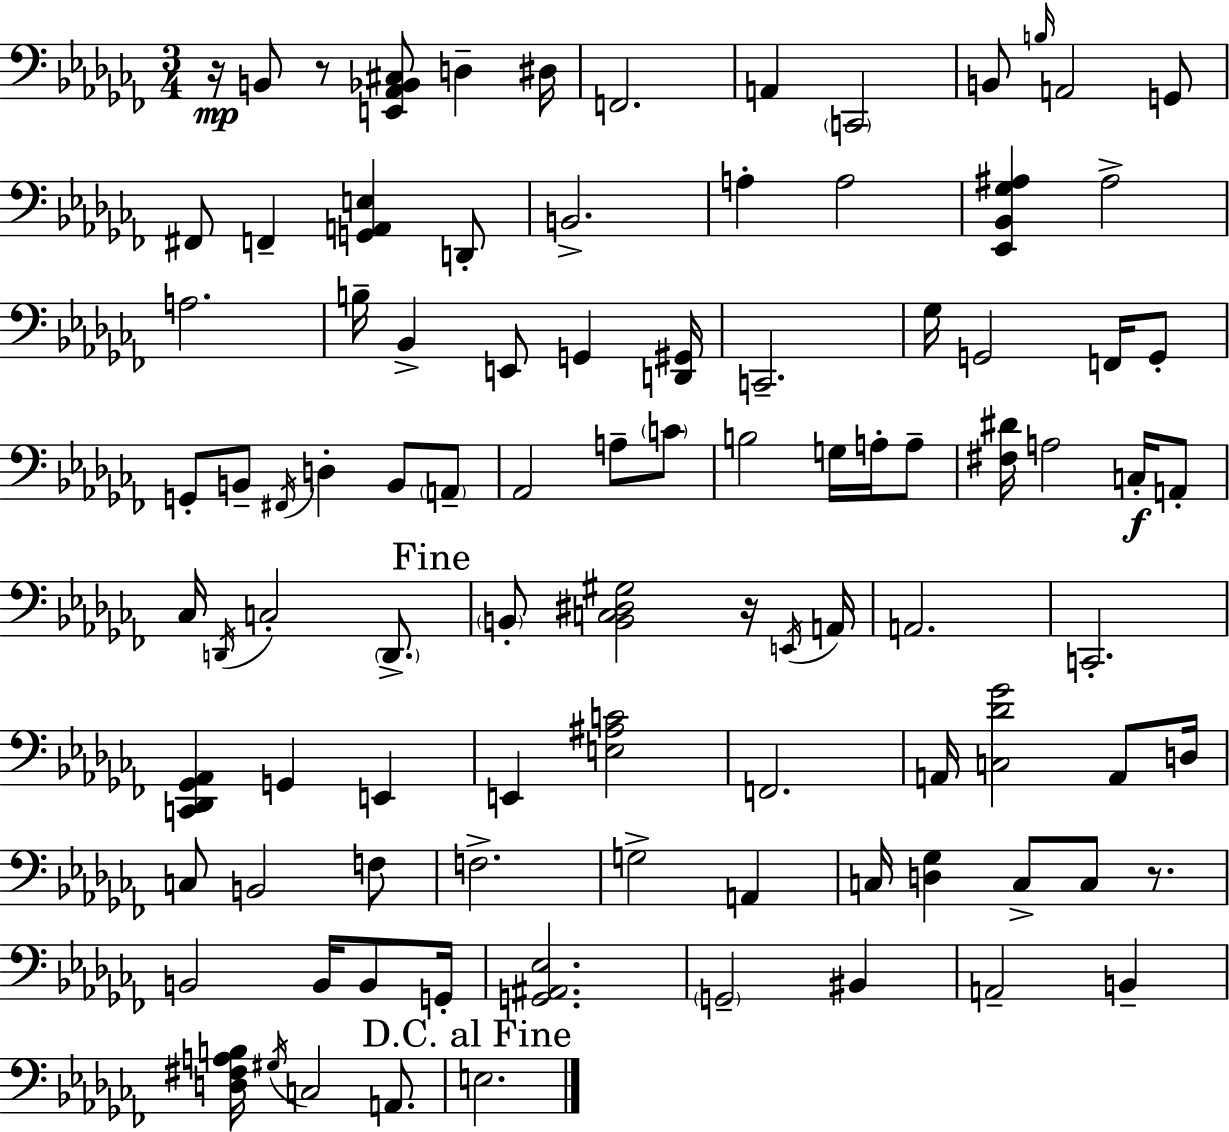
X:1
T:
M:3/4
L:1/8
K:Abm clef=bass
!mp!z/2 =B,, z [=E,,A,,_B,,^C,] !tenuto!=D,2 ^D,/2 | =F,,6 | =A,,2 =C,,4 | =B,, {=B,/2} =A,,4 =G,, |
^F,, !tenuto!=F,,2 [=G,,=A,,=E,]2 .=D,, | !accent!=B,,6 | .=A,2 =A,4 | [E,,B,,G,^A,]2 !accent!^A,4 |
=A,6 | !tenuto!=B,/2 !accent!_B,,2 =E,, =G,,2 [=D,,^G,,]/2 | !tenuto!=C,,6 | G,/2 =G,,4 =F,,/2 .=G,, |
.=G,, !tenuto!=B,, {/^F,,/2} .=D,2 =B,, !tenuto!=A,, | A,,4 !tenuto!=A, =C | =B,4 =G,/2 .=A,/2 !tenuto!=A, | [^F,^D]/2 =A,4 !f!.=C,/2 .=A,, |
C,/2 {/=D,,/2} .=C,4 !accent!=D,,3/2 "^Fine"| .=B,, [=B,,=C,^D,^G,]4 z/2 {/=E,,/2} =A,,/2 | =A,,6 | .=C,,6 |
[=C,,D,,G,,A,,]2 =G,,2 =E,,2 | =E,,2 [=E,^A,=C]4 | =F,,6 | =A,,/2 [=C,DG]4 =A,, =D,/2 |
=C, =B,,4 =F, | !accent!=F,6 | !accent!=G,4 =A,,2 | =C,/2 [=D,G,]2 !accent!=C, =C, z3/2 |
=B,,4 =B,,/2 =B,, .=G,,/2 | [=G,,^A,,E,]6 | !tenuto!=G,,4 ^B,,2 | !tenuto!=A,,4 !tenuto!=B,,2 |
[=D,^F,=A,=B,]/2 {/^G,/2} =C,4 =A,,3/2 | =E,6 "^D.C. al Fine"|]